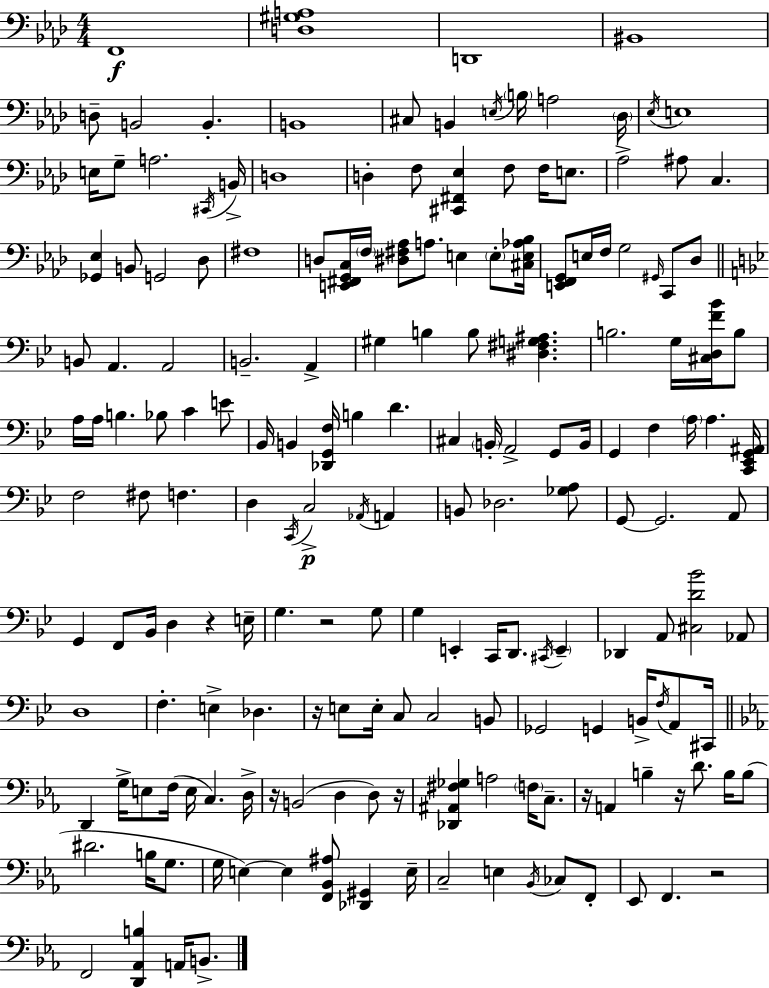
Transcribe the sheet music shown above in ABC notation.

X:1
T:
M:4/4
L:1/8
K:Ab clef=bass
!f!F,,8 | [=D,^G,=A,]8 | =D,,8 | ^B,,8 |
!tenuto!=D, =B,,4 .=B,,3 | =B,,8 | ^C, =B,,2 {/=E,/2} =B,/2 =A,4 D,/2 | {/E,/2} =E,8 |
=E,/2 !tenuto!G, =A,6 {/^C,,/2} !accent!=B,,/2 | =D,8 | .=D,2 F, [^C,,^F,,E,]2 =F, =F,/2 =E,3/2 | !accent!A,4 ^A, C,3 |
[_G,,E,]2 =B,, =G,,4 D, | ^F,8 | =D, [=E,,^F,,G,,C,]/2 =F,/2 [^D,^F,A,] =A,3/2 =E,2 .=E, [^C,=E,_A,B,]/2 | [=E,,F,,G,,] =E,/2 F,/2 G,4 {^G,,/2} C,, D, ||
K:Bb clef=bass
=B,, A,,3 A,,4 | !tenuto!=B,,6 !accent!A,,2 | ^G,2 =B,2 =B, [^D,^F,=G,^A,]3 | =B,6 G,/2 [^C,D,F_B]/2 =B, |
A,/2 A,/2 =B,3 _B, C2 =E | B,,/2 =B,,2 [_D,,G,,F,]/2 =B,2 =D3 | ^C,2 .=B,,/2 !accent!A,,4 G,, =B,,/2 | G,,2 F,2 A,/2 A,3 [C,,E,,G,,^A,,]/2 |
F,4 ^F, =F,3 | D,2 {/C,,/2} !p!!accent!C,4 {/_A,,/2} =A,,2 | =B,, _D,6 [_G,A,] | G,,- G,,6 A,, |
G,,2 F,, B,,/2 D,2 z2 !tenuto!=E,/2 | G,3 z4 G, | G,2 .=E,,2 C,,/2 D,,3/2 {/^C,,/2} !tenuto!=E,,2 | _D,,2 A,, [^C,=DB]4 _A,, |
D,8 | .F,3 !accent!=E,2 _D,3 | z/2 =E, .=E,/2 C, C,4 =B,, | _G,,4 =G,,2 !accent!=B,,/2 {/F,/2} A,, ^C,,/2 ||
K:Eb clef=bass
D,,2 !accent!G,/2 =E, (F,/2 =E,/2 C,3) !accent!D,/2 | z/2 (=B,,4 D,2 D,) z/2 | [_D,,^A,,^F,_G,]2 =A,4 =F,/2 !tenuto!C,3/2 | z/2 =A,,2 !tenuto!=B,2 z/2 D3/2 =B,/2 (=B, |
^D6 =B,/2 G,3/2 | G,/2 =E,2-) =E,2 [F,,B,,^A,] [_D,,^G,,]2 !tenuto!=E,/2 | !tenuto!C,4 =E,2 {/B,,/2} _C, .F,, | E,, F,,3 z4 |
F,,4 [D,,A,,=B,]2 =A,,/2 !accent!=B,,3/2 |]